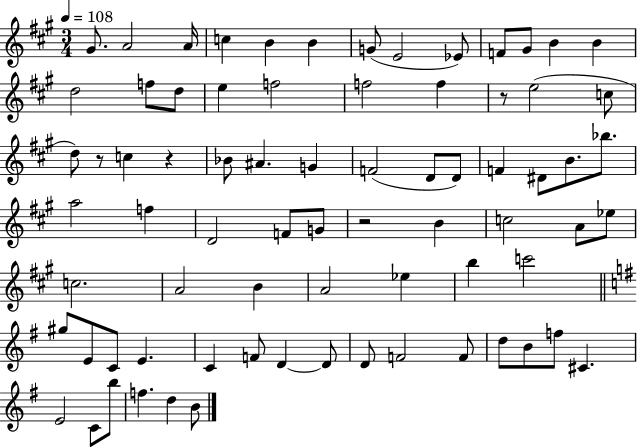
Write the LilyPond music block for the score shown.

{
  \clef treble
  \numericTimeSignature
  \time 3/4
  \key a \major
  \tempo 4 = 108
  gis'8. a'2 a'16 | c''4 b'4 b'4 | g'8( e'2 ees'8) | f'8 gis'8 b'4 b'4 | \break d''2 f''8 d''8 | e''4 f''2 | f''2 f''4 | r8 e''2( c''8 | \break d''8) r8 c''4 r4 | bes'8 ais'4. g'4 | f'2( d'8 d'8) | f'4 dis'8 b'8. bes''8. | \break a''2 f''4 | d'2 f'8 g'8 | r2 b'4 | c''2 a'8 ees''8 | \break c''2. | a'2 b'4 | a'2 ees''4 | b''4 c'''2 | \break \bar "||" \break \key e \minor gis''8 e'8 c'8 e'4. | c'4 f'8 d'4~ d'8 | d'8 f'2 f'8 | d''8 b'8 f''8 cis'4. | \break e'2 c'8 b''8 | f''4. d''4 b'8 | \bar "|."
}